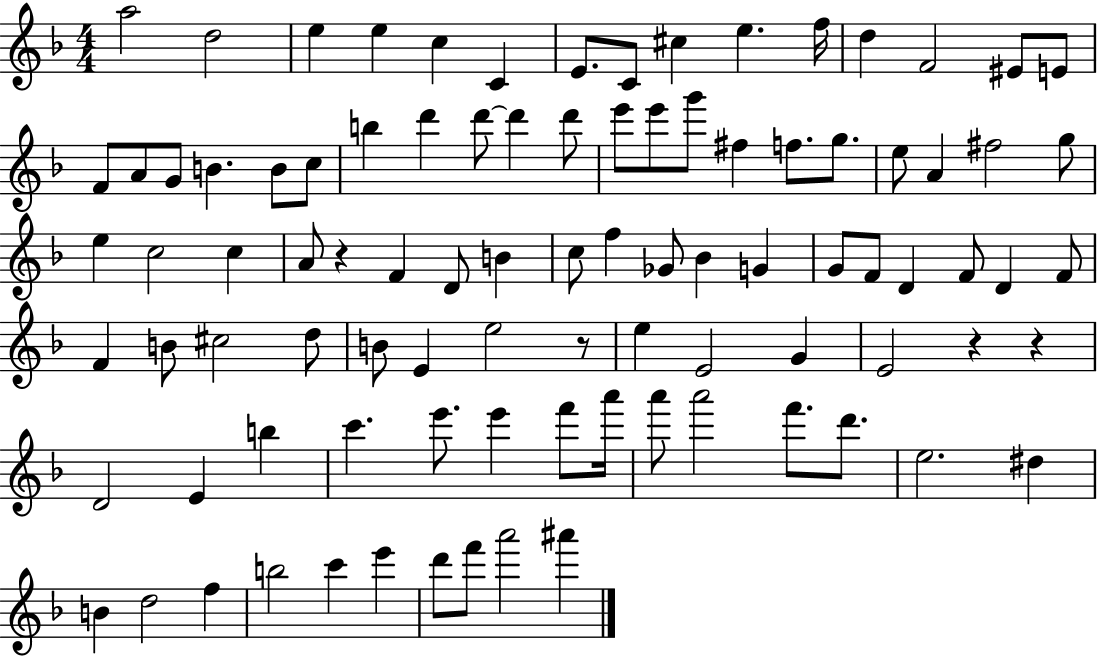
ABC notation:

X:1
T:
M:4/4
L:1/8
K:F
a4 d4 | e2 e2 c2 C2 | E3/2 C ^c2 e3 f/2 | d2 F4 ^E =E |
F A G =B3 =B c | =b2 d'2 d'- d'2 d' | e' e' g' ^f2 =f3/2 g3/2 | e A2 ^f4 g |
e2 c4 c2 | A z2 F2 D =B2 | c f2 _G B2 =G2 | G F D2 F D2 F |
F2 =B ^c4 d | =B E2 e4 z | e2 E4 G2 | E4 z2 z2 |
D4 E2 =b2 | c'3 e'3/2 e'2 f' a'/2 | a' a'4 f'3/2 d'3/2 | e6 ^d2 |
=B2 d4 f2 | =b4 c'2 e'2 | d' f' a'4 ^a'2 |]